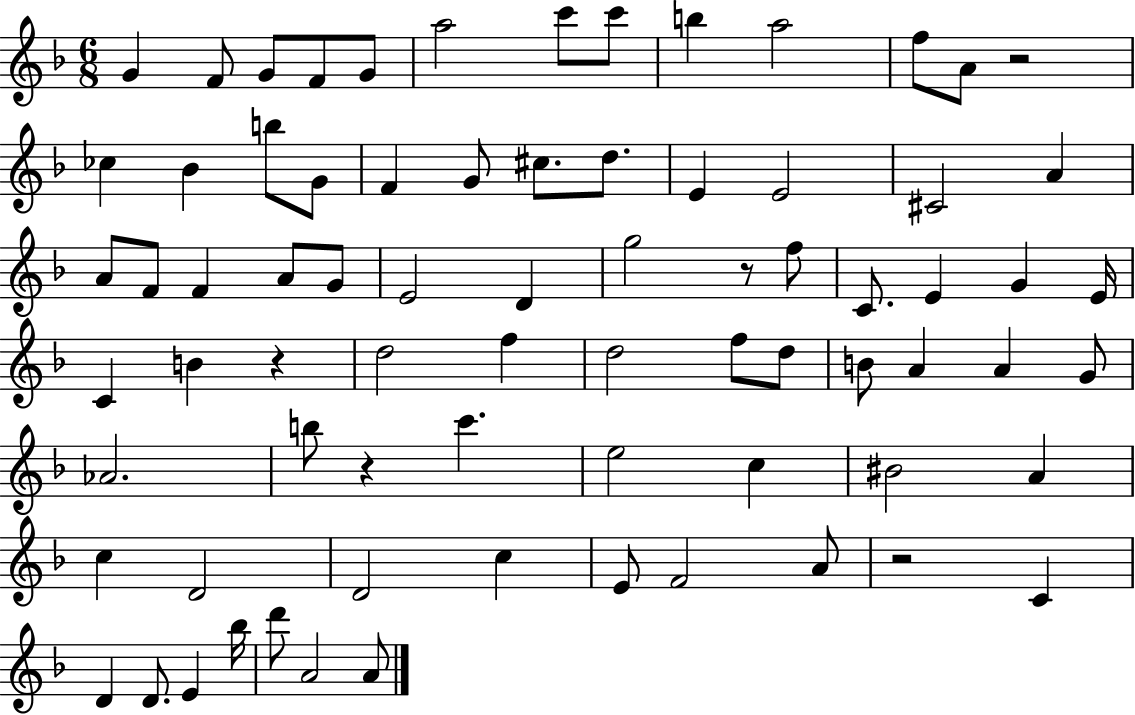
X:1
T:
M:6/8
L:1/8
K:F
G2 F G F G | a4 c' c' | =b2 a4 | f A z4 |
_c2 B2 =b G | F2 G ^c3/2 d3/2 | E2 E4 | ^C4 A2 |
A F F2 A G | E4 D2 | g4 z f | C3/2 E2 G2 E/2 |
C2 =B2 z2 | d4 f2 | d4 f d | =B A2 A2 G |
_A6 | =b z2 c'3 | e4 c2 | ^B4 A2 |
c2 D4 | D4 c2 | E F4 A | z4 C2 |
D2 D3/2 E2 b/2 | d' A4 A |]